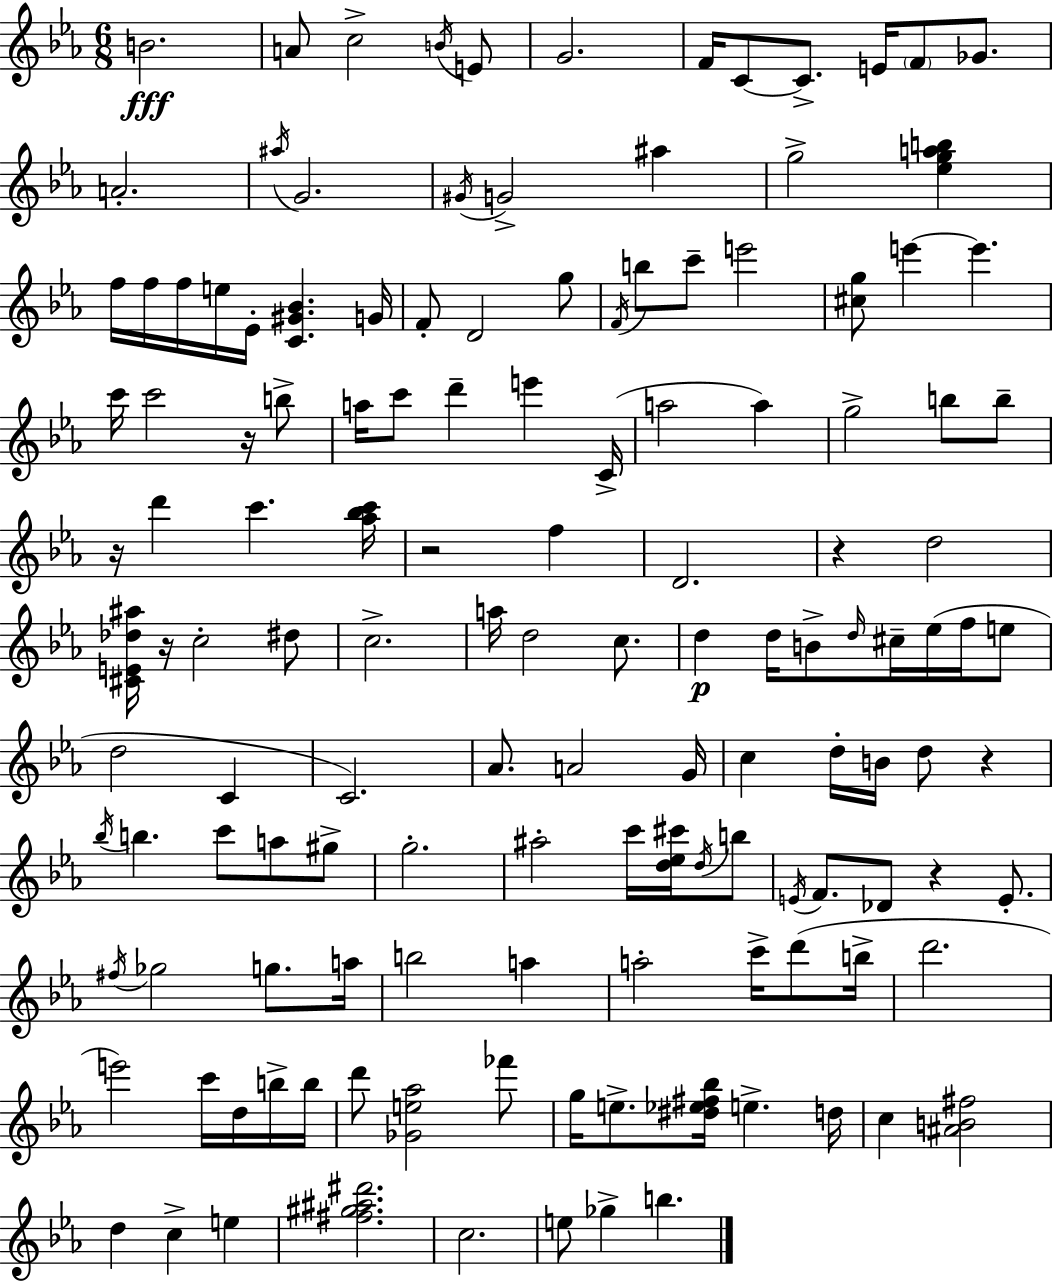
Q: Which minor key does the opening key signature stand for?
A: C minor